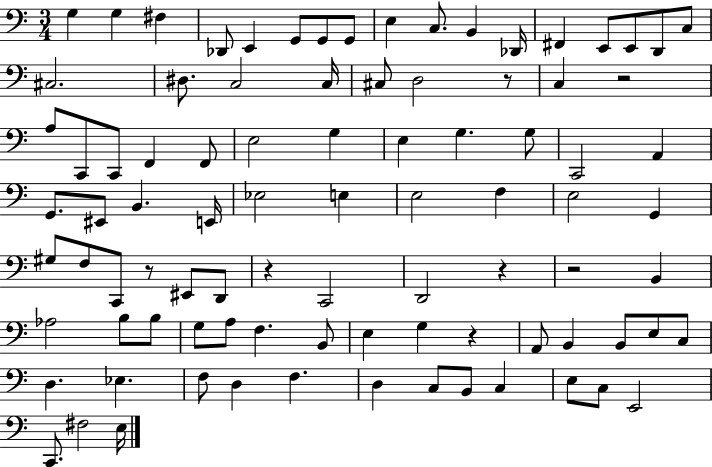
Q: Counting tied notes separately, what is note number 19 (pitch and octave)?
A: D#3